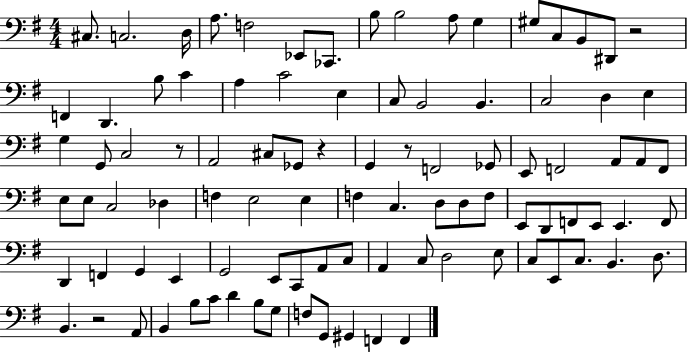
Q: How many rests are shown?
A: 5